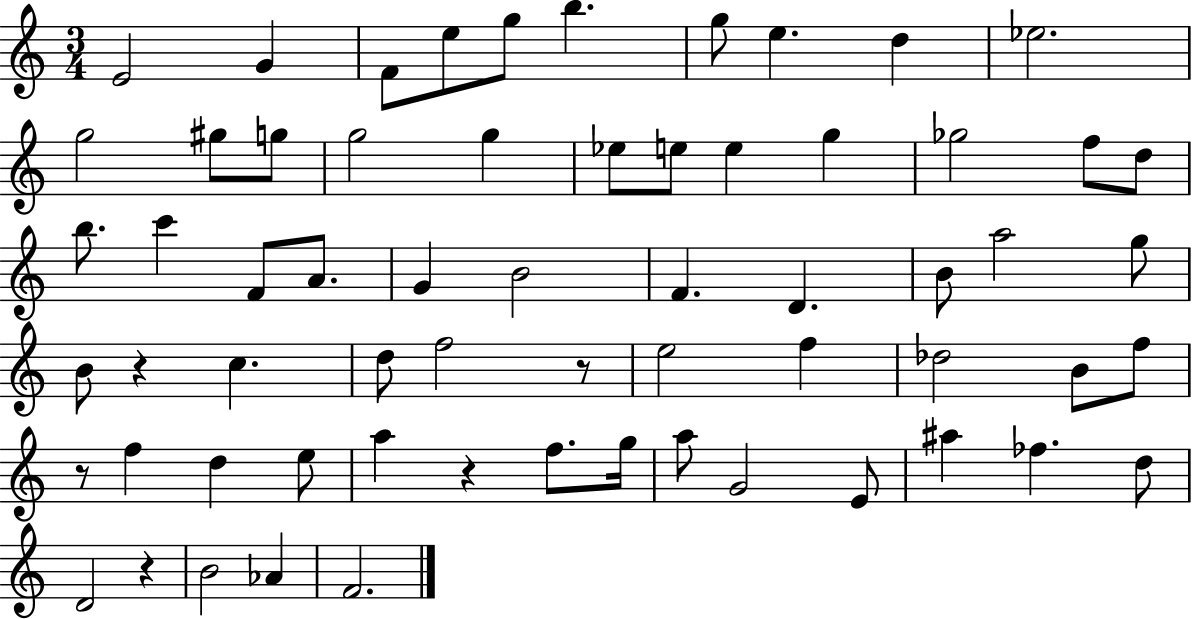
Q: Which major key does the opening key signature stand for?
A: C major